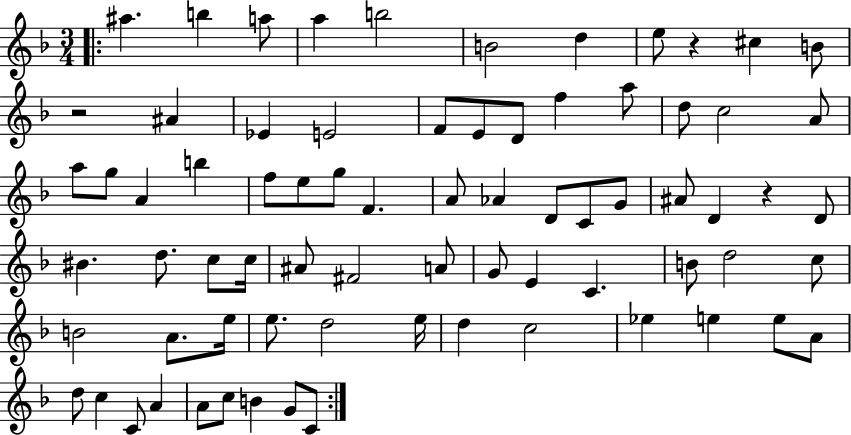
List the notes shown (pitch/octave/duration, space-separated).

A#5/q. B5/q A5/e A5/q B5/h B4/h D5/q E5/e R/q C#5/q B4/e R/h A#4/q Eb4/q E4/h F4/e E4/e D4/e F5/q A5/e D5/e C5/h A4/e A5/e G5/e A4/q B5/q F5/e E5/e G5/e F4/q. A4/e Ab4/q D4/e C4/e G4/e A#4/e D4/q R/q D4/e B#4/q. D5/e. C5/e C5/s A#4/e F#4/h A4/e G4/e E4/q C4/q. B4/e D5/h C5/e B4/h A4/e. E5/s E5/e. D5/h E5/s D5/q C5/h Eb5/q E5/q E5/e A4/e D5/e C5/q C4/e A4/q A4/e C5/e B4/q G4/e C4/e